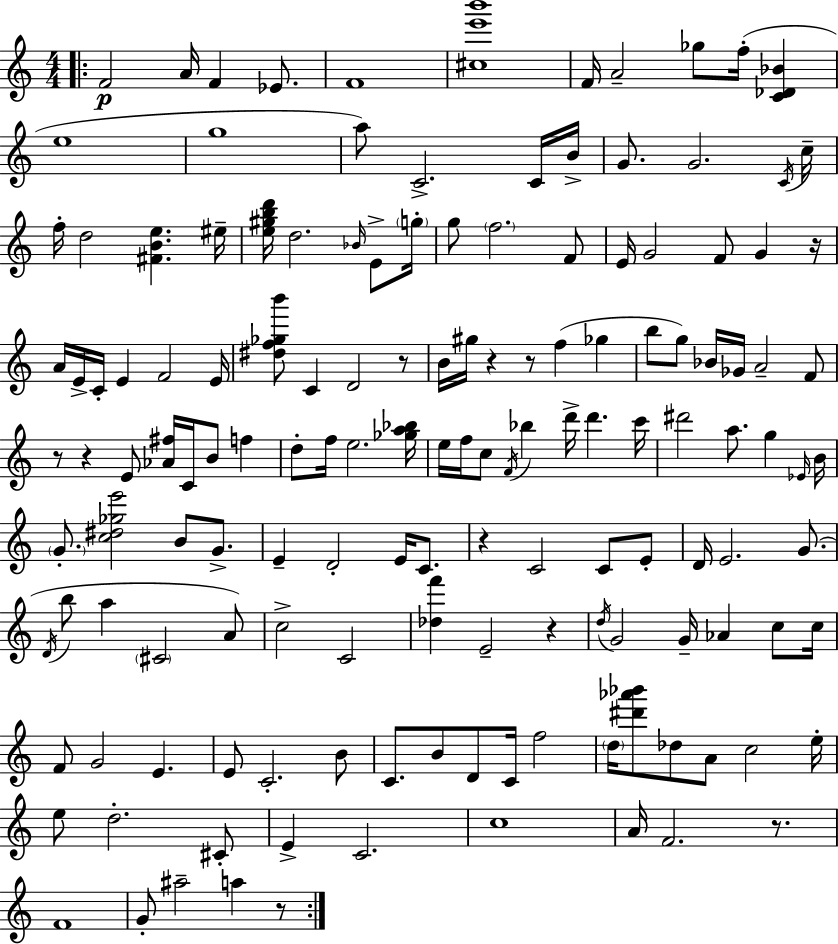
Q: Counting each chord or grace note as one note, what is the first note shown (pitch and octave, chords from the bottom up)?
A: F4